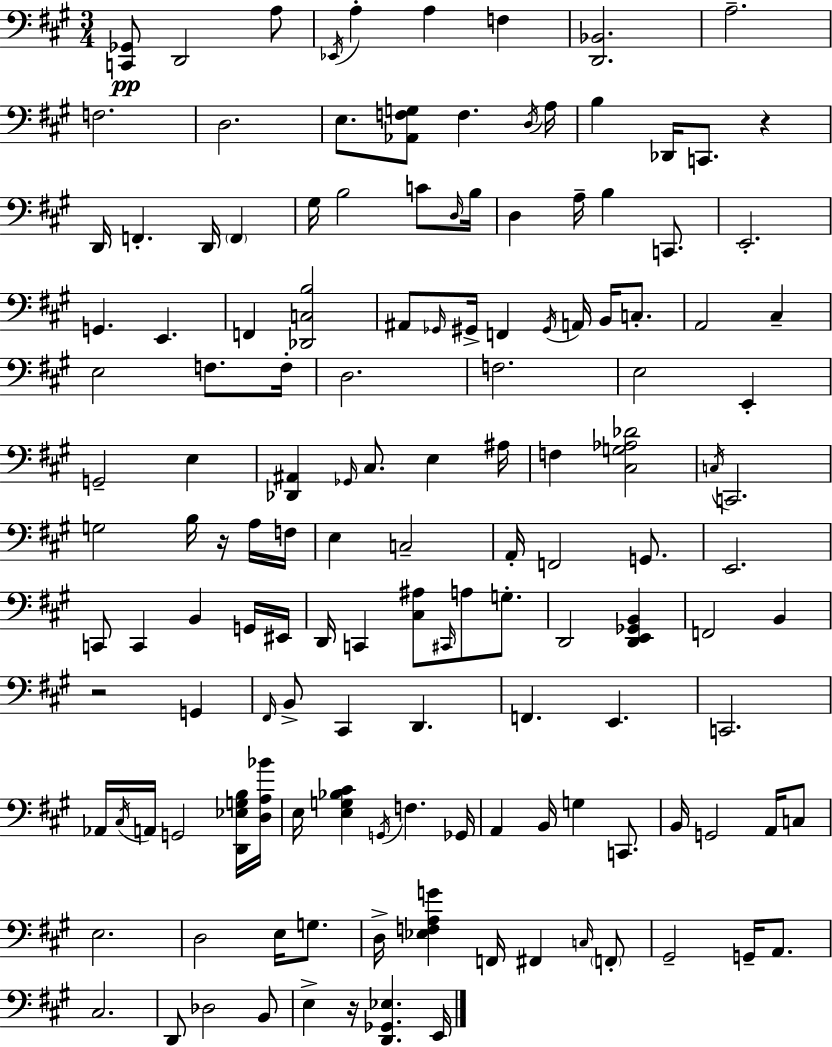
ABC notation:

X:1
T:
M:3/4
L:1/8
K:A clef=bass
!pp![=C,,_G,,] D,,4 A, | {/_E,,/2} .A,2 A,2 =F,2 | [D,,_B,,]6 | !tenuto!A,6 |
=F,6 | D,6 | E,3/2 [_A,,=F,=G,] =F,3 {/D,/2} =A,/2 | B,2 _D,,/2 =C,,3/2 z2 |
D,,/2 .=F,,3 D,,/2 =F,,2 | G,/2 B,4 =C {D,/2} B,/2 | D,2 !tenuto!A,/2 B,2 =C,,3/2 | .E,,6 |
=G,,3 E,,3 | =F,,2 [_D,,=C,B,]4 | ^A,, {_G,,/2} !accent!^G,,/2 =F,,2 {/^G,,/2} =A,,/2 B,,/2 .=C,3/2 | A,,4 !tenuto!C,2 |
E,4 =F,3/2 .=F,/2 | D,6 | =F,6 | E,4 .E,,2 |
!tenuto!=G,,4 E,2 | [_D,,^A,,]2 {_G,,/2} C,3/2 E,2 ^A,/2 | =F,2 [C,=G,_A,_D]4 | {/=C,/2} =C,,6 |
=G,4 B,/2 z/2 A,/2 =F,/2 | E,2 !tenuto!=C,4 | .A,,/2 =F,,4 =G,,3/2 | E,,6 |
=C,, =C,,2 B,,2 =G,,/2 ^E,,/2 | D,,/2 =C,,2 [^C,^A,] {^C,,/2} =A, .=G,3/2 | D,,4 [D,,E,,_G,,B,,]2 | =F,,4 B,,2 |
z4 =G,,2 | {F,,/2} !accent!B,, C,,2 D,,3 | =F,,3 E,,3 | =C,,6 |
_A,,/2 {/C,/2} =A,,/2 =G,,4 [D,,_E,=G,B,]/2 [D,=A,_B]/2 | E,/2 [E,=G,_B,C]2 {/=G,,/2} =F,3 _G,,/2 | A,,2 B,,/2 =G,2 =C,,3/2 | B,,/2 =G,,4 A,,/2 =C, |
E,6 | D,4 E,/2 =G,3/2 | !accent!D,/2 [_E,=F,A,=G]2 =F,,/2 ^F,,2 {=C,/2} .=F,, | !tenuto!G,,4 !tenuto!=G,,/2 A,,3/2 |
C,6 | D,, _D,4 B,, | !accent!E,2 z/2 [D,,_G,,_E,]3 =E,,/2 |]